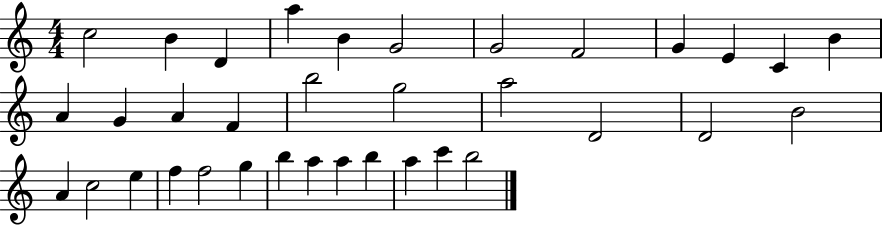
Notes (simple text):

C5/h B4/q D4/q A5/q B4/q G4/h G4/h F4/h G4/q E4/q C4/q B4/q A4/q G4/q A4/q F4/q B5/h G5/h A5/h D4/h D4/h B4/h A4/q C5/h E5/q F5/q F5/h G5/q B5/q A5/q A5/q B5/q A5/q C6/q B5/h